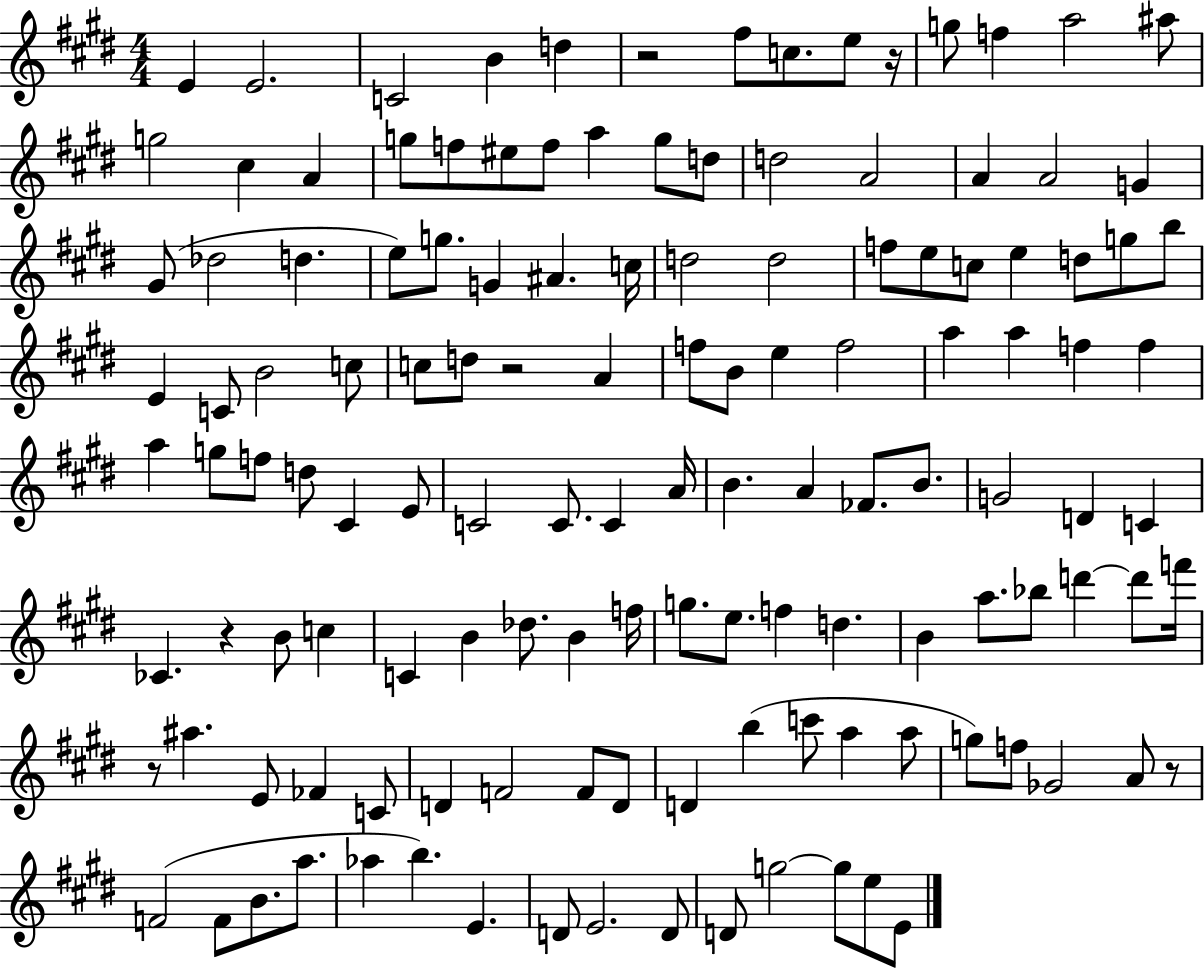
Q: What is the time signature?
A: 4/4